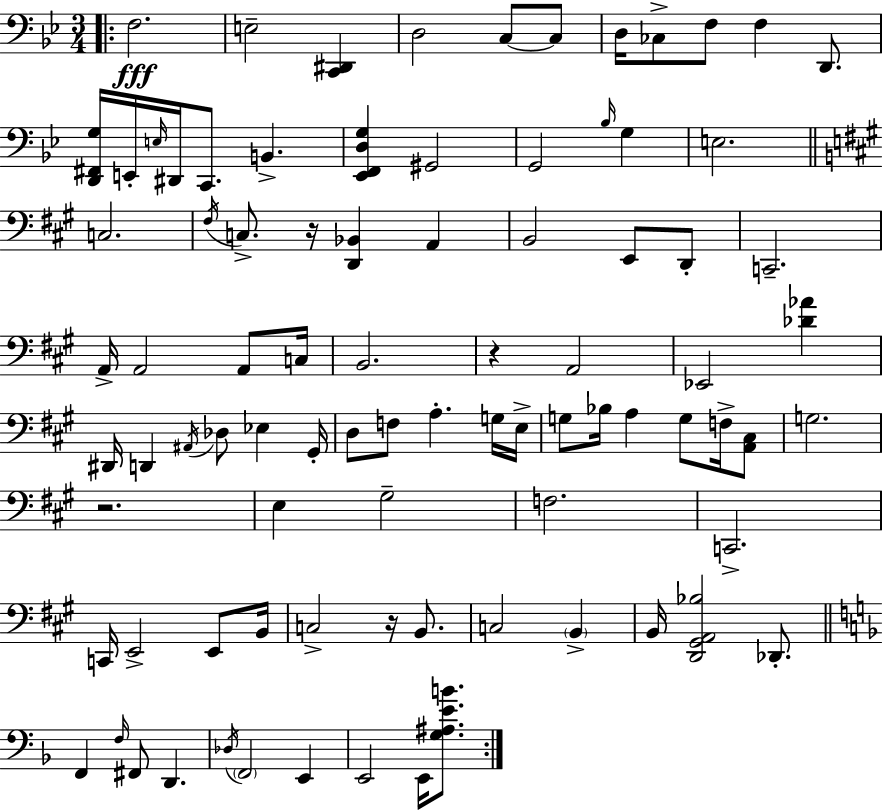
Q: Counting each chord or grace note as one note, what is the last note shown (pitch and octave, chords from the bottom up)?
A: [G3,A#3,E4,B4]